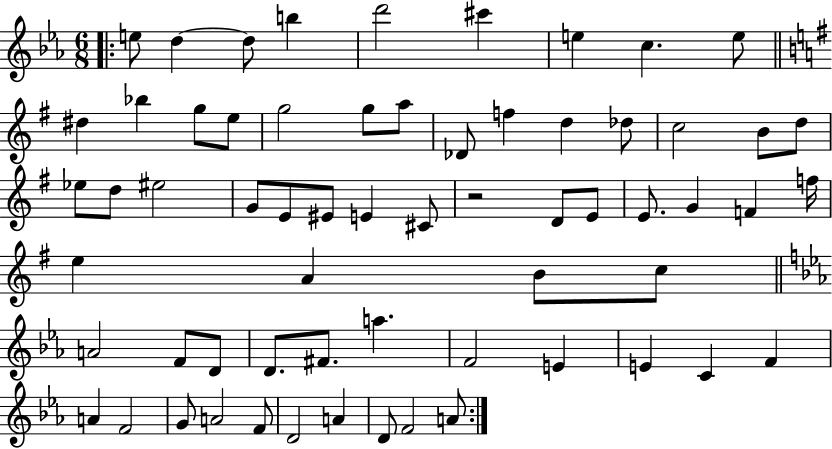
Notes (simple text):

E5/e D5/q D5/e B5/q D6/h C#6/q E5/q C5/q. E5/e D#5/q Bb5/q G5/e E5/e G5/h G5/e A5/e Db4/e F5/q D5/q Db5/e C5/h B4/e D5/e Eb5/e D5/e E#5/h G4/e E4/e E#4/e E4/q C#4/e R/h D4/e E4/e E4/e. G4/q F4/q F5/s E5/q A4/q B4/e C5/e A4/h F4/e D4/e D4/e. F#4/e. A5/q. F4/h E4/q E4/q C4/q F4/q A4/q F4/h G4/e A4/h F4/e D4/h A4/q D4/e F4/h A4/e